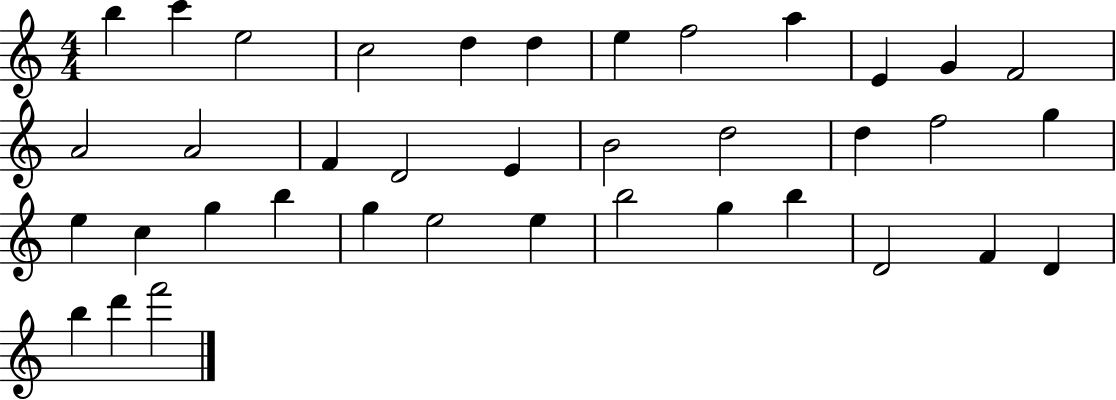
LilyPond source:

{
  \clef treble
  \numericTimeSignature
  \time 4/4
  \key c \major
  b''4 c'''4 e''2 | c''2 d''4 d''4 | e''4 f''2 a''4 | e'4 g'4 f'2 | \break a'2 a'2 | f'4 d'2 e'4 | b'2 d''2 | d''4 f''2 g''4 | \break e''4 c''4 g''4 b''4 | g''4 e''2 e''4 | b''2 g''4 b''4 | d'2 f'4 d'4 | \break b''4 d'''4 f'''2 | \bar "|."
}